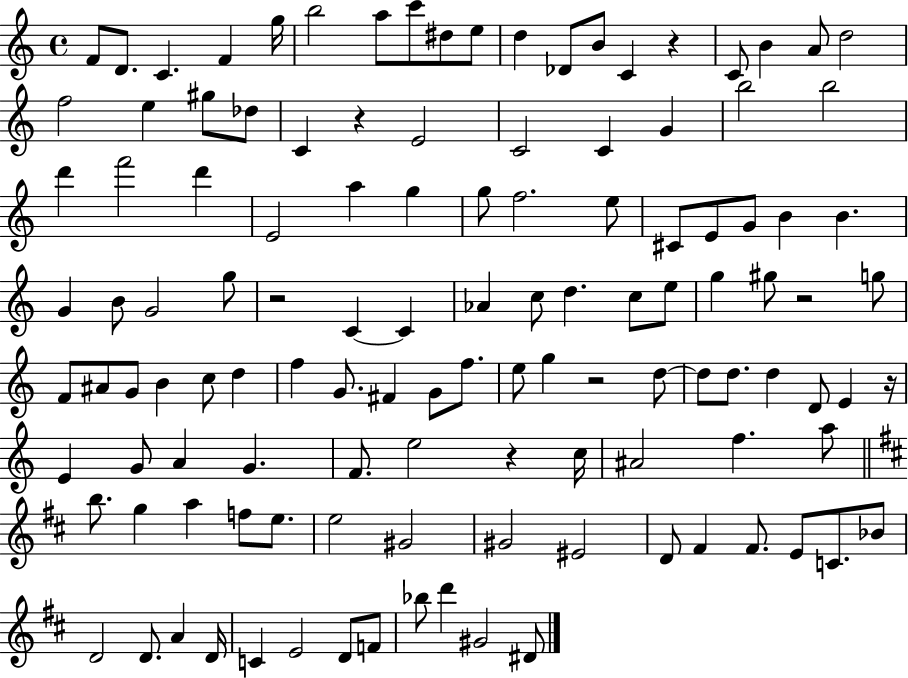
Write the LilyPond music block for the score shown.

{
  \clef treble
  \time 4/4
  \defaultTimeSignature
  \key c \major
  f'8 d'8. c'4. f'4 g''16 | b''2 a''8 c'''8 dis''8 e''8 | d''4 des'8 b'8 c'4 r4 | c'8 b'4 a'8 d''2 | \break f''2 e''4 gis''8 des''8 | c'4 r4 e'2 | c'2 c'4 g'4 | b''2 b''2 | \break d'''4 f'''2 d'''4 | e'2 a''4 g''4 | g''8 f''2. e''8 | cis'8 e'8 g'8 b'4 b'4. | \break g'4 b'8 g'2 g''8 | r2 c'4~ c'4 | aes'4 c''8 d''4. c''8 e''8 | g''4 gis''8 r2 g''8 | \break f'8 ais'8 g'8 b'4 c''8 d''4 | f''4 g'8. fis'4 g'8 f''8. | e''8 g''4 r2 d''8~ | d''8 d''8. d''4 d'8 e'4 r16 | \break e'4 g'8 a'4 g'4. | f'8. e''2 r4 c''16 | ais'2 f''4. a''8 | \bar "||" \break \key d \major b''8. g''4 a''4 f''8 e''8. | e''2 gis'2 | gis'2 eis'2 | d'8 fis'4 fis'8. e'8 c'8. bes'8 | \break d'2 d'8. a'4 d'16 | c'4 e'2 d'8 f'8 | bes''8 d'''4 gis'2 dis'8 | \bar "|."
}